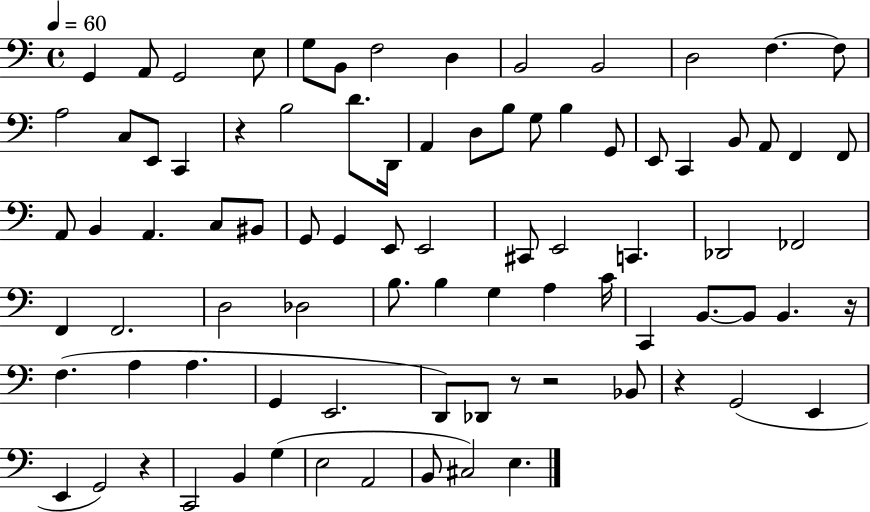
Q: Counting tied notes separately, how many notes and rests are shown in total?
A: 85